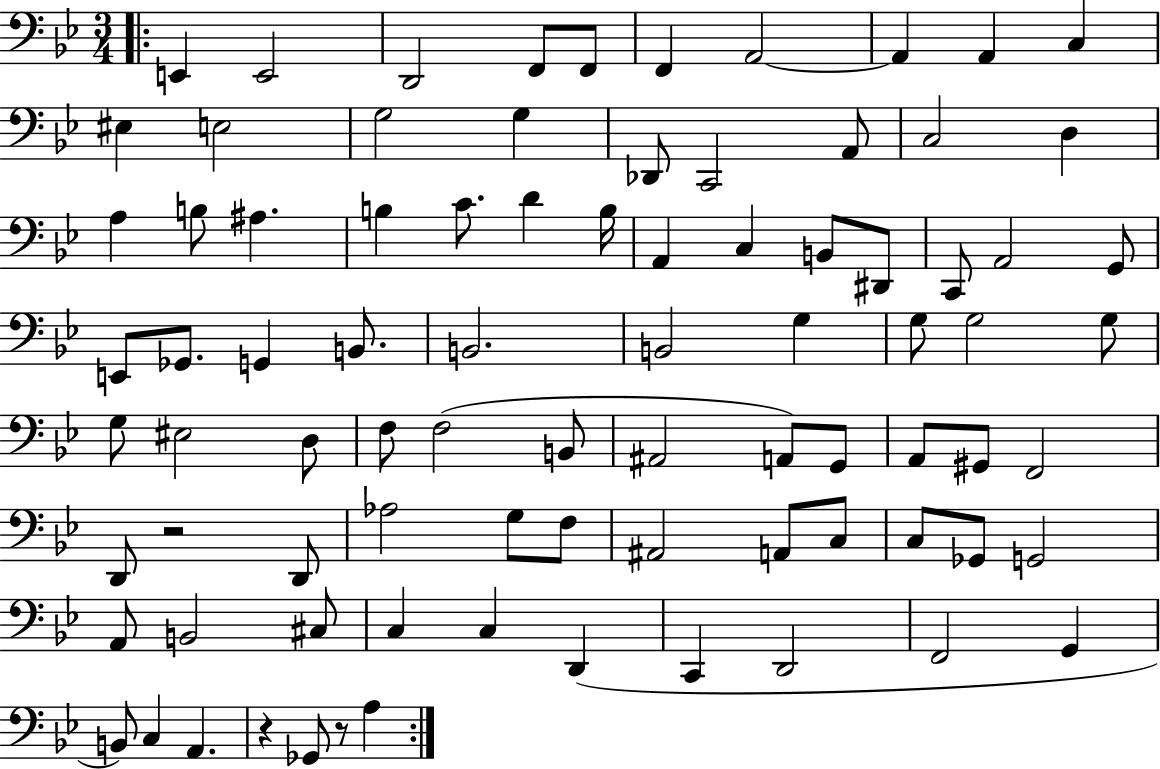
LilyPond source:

{
  \clef bass
  \numericTimeSignature
  \time 3/4
  \key bes \major
  \repeat volta 2 { \bar ".|:" e,4 e,2 | d,2 f,8 f,8 | f,4 a,2~ | a,4 a,4 c4 | \break eis4 e2 | g2 g4 | des,8 c,2 a,8 | c2 d4 | \break a4 b8 ais4. | b4 c'8. d'4 b16 | a,4 c4 b,8 dis,8 | c,8 a,2 g,8 | \break e,8 ges,8. g,4 b,8. | b,2. | b,2 g4 | g8 g2 g8 | \break g8 eis2 d8 | f8 f2( b,8 | ais,2 a,8) g,8 | a,8 gis,8 f,2 | \break d,8 r2 d,8 | aes2 g8 f8 | ais,2 a,8 c8 | c8 ges,8 g,2 | \break a,8 b,2 cis8 | c4 c4 d,4( | c,4 d,2 | f,2 g,4 | \break b,8) c4 a,4. | r4 ges,8 r8 a4 | }
}